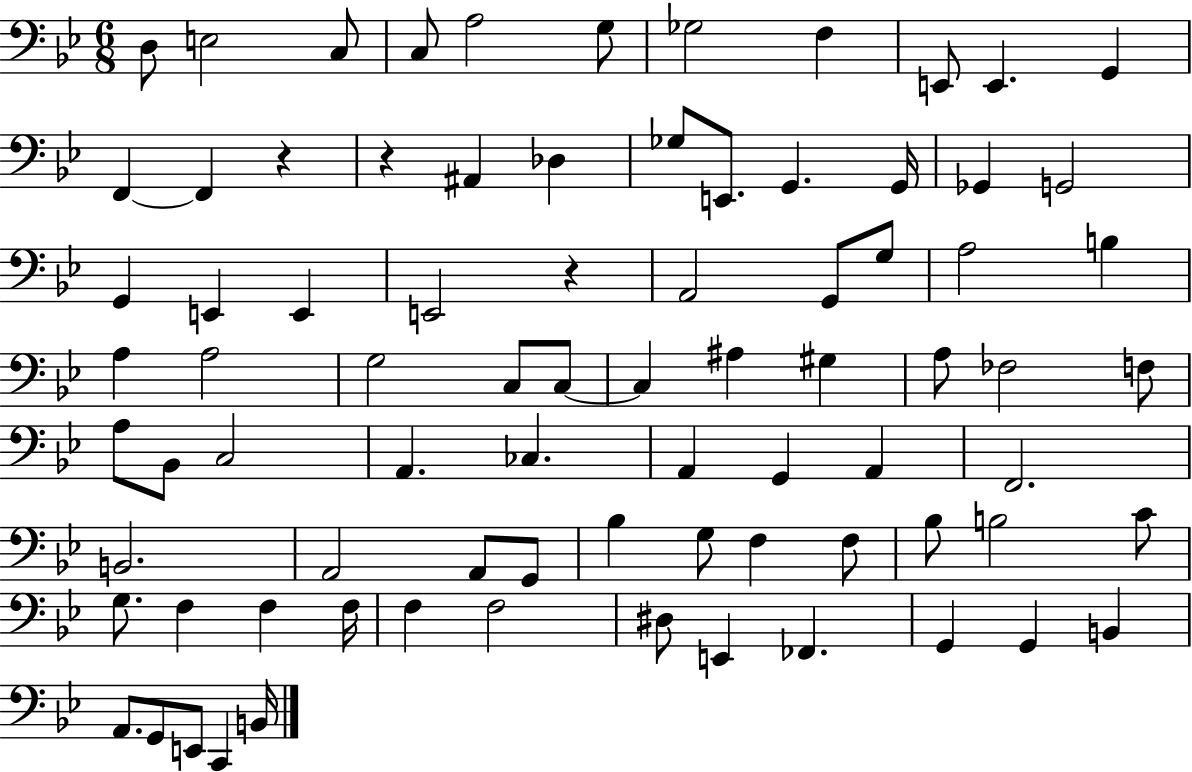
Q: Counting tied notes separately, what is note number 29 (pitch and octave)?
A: A3